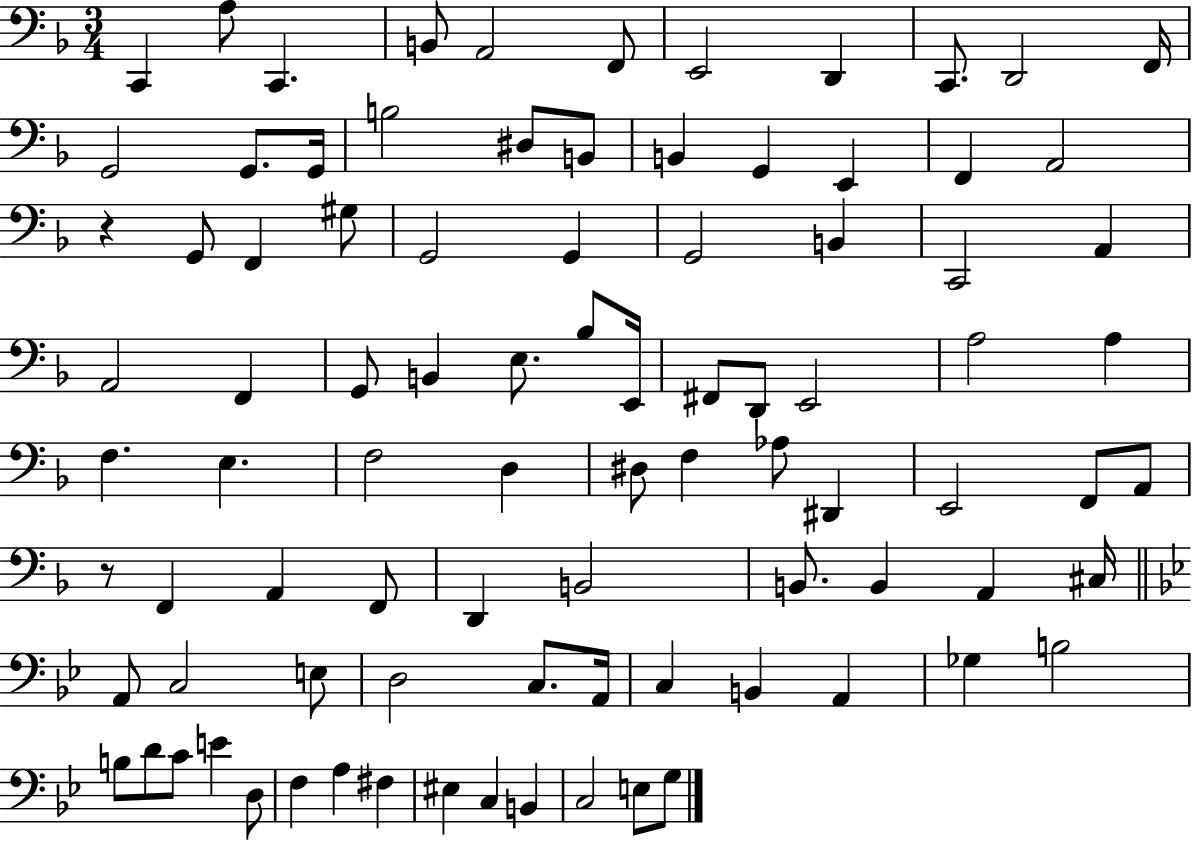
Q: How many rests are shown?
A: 2